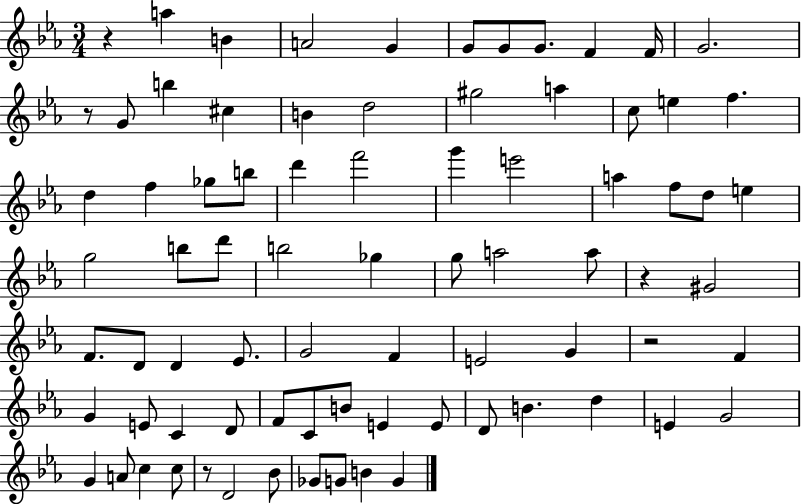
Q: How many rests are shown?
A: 5